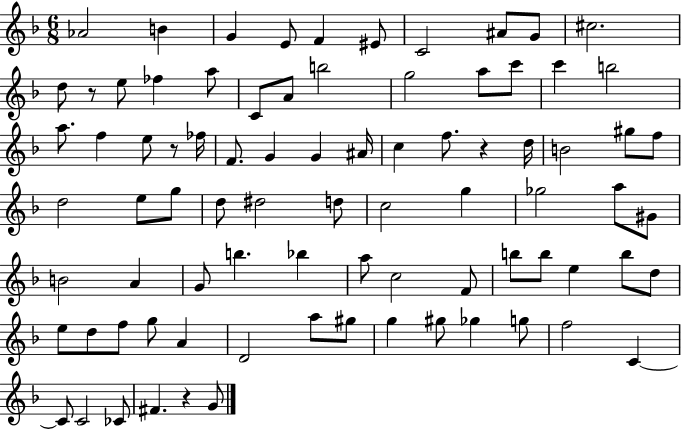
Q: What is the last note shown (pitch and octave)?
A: G4